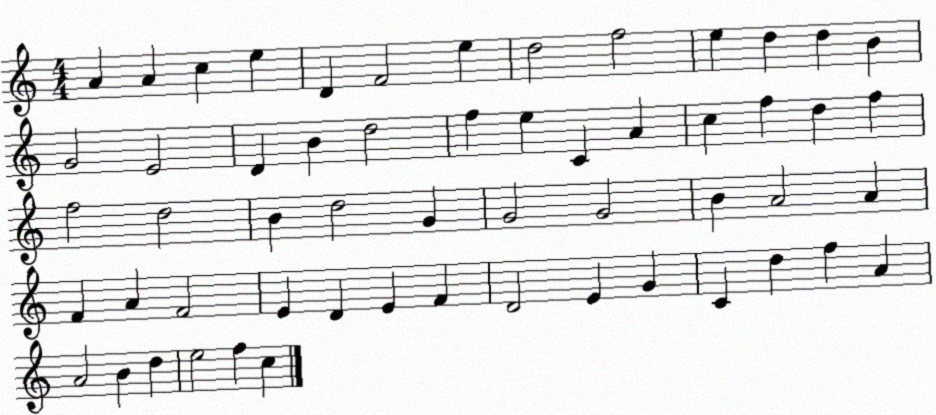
X:1
T:
M:4/4
L:1/8
K:C
A2 A2 c2 e2 | D2 F4 e2 | d4 f4 | e2 d2 d2 B2 |
G4 E4 | D2 B2 d4 | f2 e2 C2 A2 | c2 f2 d2 f2 |
f4 d4 | B2 d4 G2 | G4 G4 | B2 A4 A2 |
F2 A2 F4 | E2 D2 E2 F2 | D4 E2 G2 | C2 d2 f2 A2 |
A4 B2 d2 | e4 f2 c2 |]